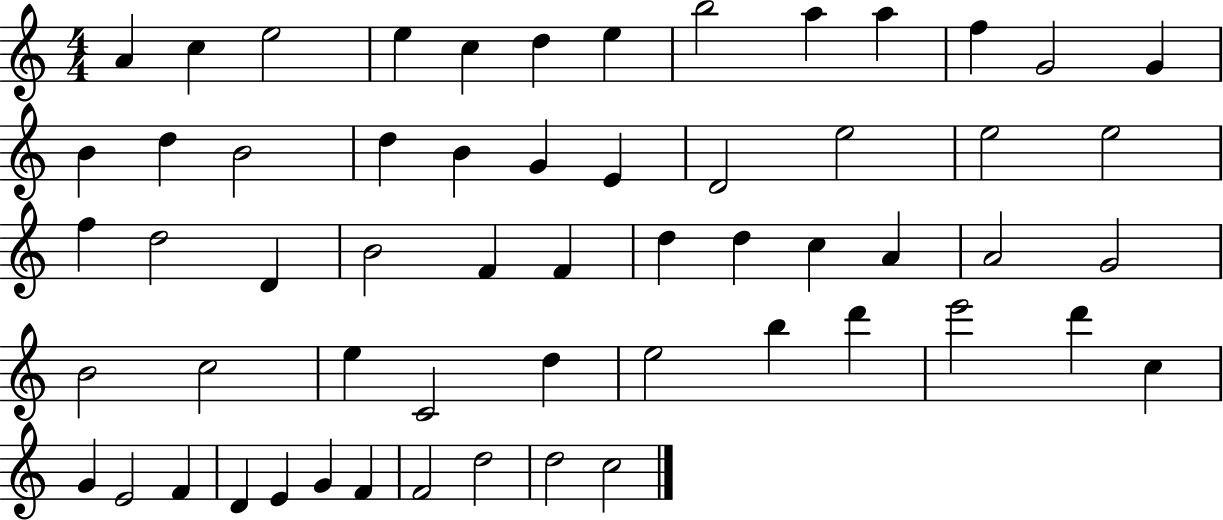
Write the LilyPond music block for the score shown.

{
  \clef treble
  \numericTimeSignature
  \time 4/4
  \key c \major
  a'4 c''4 e''2 | e''4 c''4 d''4 e''4 | b''2 a''4 a''4 | f''4 g'2 g'4 | \break b'4 d''4 b'2 | d''4 b'4 g'4 e'4 | d'2 e''2 | e''2 e''2 | \break f''4 d''2 d'4 | b'2 f'4 f'4 | d''4 d''4 c''4 a'4 | a'2 g'2 | \break b'2 c''2 | e''4 c'2 d''4 | e''2 b''4 d'''4 | e'''2 d'''4 c''4 | \break g'4 e'2 f'4 | d'4 e'4 g'4 f'4 | f'2 d''2 | d''2 c''2 | \break \bar "|."
}